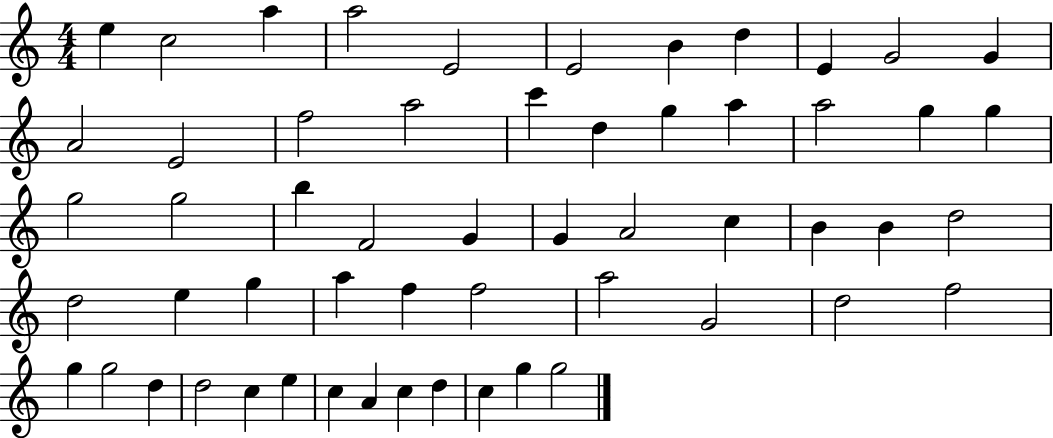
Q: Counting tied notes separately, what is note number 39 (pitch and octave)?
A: F5